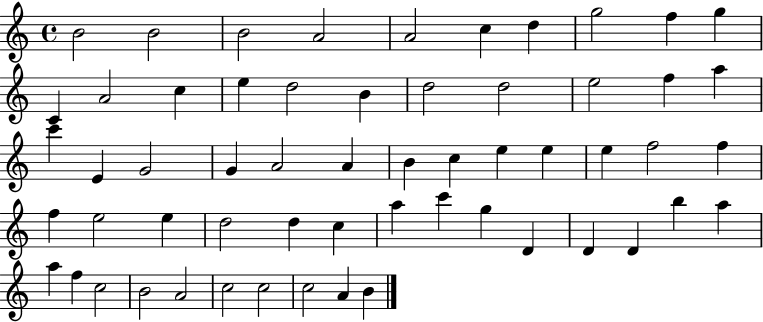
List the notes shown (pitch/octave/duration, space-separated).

B4/h B4/h B4/h A4/h A4/h C5/q D5/q G5/h F5/q G5/q C4/q A4/h C5/q E5/q D5/h B4/q D5/h D5/h E5/h F5/q A5/q C6/q E4/q G4/h G4/q A4/h A4/q B4/q C5/q E5/q E5/q E5/q F5/h F5/q F5/q E5/h E5/q D5/h D5/q C5/q A5/q C6/q G5/q D4/q D4/q D4/q B5/q A5/q A5/q F5/q C5/h B4/h A4/h C5/h C5/h C5/h A4/q B4/q